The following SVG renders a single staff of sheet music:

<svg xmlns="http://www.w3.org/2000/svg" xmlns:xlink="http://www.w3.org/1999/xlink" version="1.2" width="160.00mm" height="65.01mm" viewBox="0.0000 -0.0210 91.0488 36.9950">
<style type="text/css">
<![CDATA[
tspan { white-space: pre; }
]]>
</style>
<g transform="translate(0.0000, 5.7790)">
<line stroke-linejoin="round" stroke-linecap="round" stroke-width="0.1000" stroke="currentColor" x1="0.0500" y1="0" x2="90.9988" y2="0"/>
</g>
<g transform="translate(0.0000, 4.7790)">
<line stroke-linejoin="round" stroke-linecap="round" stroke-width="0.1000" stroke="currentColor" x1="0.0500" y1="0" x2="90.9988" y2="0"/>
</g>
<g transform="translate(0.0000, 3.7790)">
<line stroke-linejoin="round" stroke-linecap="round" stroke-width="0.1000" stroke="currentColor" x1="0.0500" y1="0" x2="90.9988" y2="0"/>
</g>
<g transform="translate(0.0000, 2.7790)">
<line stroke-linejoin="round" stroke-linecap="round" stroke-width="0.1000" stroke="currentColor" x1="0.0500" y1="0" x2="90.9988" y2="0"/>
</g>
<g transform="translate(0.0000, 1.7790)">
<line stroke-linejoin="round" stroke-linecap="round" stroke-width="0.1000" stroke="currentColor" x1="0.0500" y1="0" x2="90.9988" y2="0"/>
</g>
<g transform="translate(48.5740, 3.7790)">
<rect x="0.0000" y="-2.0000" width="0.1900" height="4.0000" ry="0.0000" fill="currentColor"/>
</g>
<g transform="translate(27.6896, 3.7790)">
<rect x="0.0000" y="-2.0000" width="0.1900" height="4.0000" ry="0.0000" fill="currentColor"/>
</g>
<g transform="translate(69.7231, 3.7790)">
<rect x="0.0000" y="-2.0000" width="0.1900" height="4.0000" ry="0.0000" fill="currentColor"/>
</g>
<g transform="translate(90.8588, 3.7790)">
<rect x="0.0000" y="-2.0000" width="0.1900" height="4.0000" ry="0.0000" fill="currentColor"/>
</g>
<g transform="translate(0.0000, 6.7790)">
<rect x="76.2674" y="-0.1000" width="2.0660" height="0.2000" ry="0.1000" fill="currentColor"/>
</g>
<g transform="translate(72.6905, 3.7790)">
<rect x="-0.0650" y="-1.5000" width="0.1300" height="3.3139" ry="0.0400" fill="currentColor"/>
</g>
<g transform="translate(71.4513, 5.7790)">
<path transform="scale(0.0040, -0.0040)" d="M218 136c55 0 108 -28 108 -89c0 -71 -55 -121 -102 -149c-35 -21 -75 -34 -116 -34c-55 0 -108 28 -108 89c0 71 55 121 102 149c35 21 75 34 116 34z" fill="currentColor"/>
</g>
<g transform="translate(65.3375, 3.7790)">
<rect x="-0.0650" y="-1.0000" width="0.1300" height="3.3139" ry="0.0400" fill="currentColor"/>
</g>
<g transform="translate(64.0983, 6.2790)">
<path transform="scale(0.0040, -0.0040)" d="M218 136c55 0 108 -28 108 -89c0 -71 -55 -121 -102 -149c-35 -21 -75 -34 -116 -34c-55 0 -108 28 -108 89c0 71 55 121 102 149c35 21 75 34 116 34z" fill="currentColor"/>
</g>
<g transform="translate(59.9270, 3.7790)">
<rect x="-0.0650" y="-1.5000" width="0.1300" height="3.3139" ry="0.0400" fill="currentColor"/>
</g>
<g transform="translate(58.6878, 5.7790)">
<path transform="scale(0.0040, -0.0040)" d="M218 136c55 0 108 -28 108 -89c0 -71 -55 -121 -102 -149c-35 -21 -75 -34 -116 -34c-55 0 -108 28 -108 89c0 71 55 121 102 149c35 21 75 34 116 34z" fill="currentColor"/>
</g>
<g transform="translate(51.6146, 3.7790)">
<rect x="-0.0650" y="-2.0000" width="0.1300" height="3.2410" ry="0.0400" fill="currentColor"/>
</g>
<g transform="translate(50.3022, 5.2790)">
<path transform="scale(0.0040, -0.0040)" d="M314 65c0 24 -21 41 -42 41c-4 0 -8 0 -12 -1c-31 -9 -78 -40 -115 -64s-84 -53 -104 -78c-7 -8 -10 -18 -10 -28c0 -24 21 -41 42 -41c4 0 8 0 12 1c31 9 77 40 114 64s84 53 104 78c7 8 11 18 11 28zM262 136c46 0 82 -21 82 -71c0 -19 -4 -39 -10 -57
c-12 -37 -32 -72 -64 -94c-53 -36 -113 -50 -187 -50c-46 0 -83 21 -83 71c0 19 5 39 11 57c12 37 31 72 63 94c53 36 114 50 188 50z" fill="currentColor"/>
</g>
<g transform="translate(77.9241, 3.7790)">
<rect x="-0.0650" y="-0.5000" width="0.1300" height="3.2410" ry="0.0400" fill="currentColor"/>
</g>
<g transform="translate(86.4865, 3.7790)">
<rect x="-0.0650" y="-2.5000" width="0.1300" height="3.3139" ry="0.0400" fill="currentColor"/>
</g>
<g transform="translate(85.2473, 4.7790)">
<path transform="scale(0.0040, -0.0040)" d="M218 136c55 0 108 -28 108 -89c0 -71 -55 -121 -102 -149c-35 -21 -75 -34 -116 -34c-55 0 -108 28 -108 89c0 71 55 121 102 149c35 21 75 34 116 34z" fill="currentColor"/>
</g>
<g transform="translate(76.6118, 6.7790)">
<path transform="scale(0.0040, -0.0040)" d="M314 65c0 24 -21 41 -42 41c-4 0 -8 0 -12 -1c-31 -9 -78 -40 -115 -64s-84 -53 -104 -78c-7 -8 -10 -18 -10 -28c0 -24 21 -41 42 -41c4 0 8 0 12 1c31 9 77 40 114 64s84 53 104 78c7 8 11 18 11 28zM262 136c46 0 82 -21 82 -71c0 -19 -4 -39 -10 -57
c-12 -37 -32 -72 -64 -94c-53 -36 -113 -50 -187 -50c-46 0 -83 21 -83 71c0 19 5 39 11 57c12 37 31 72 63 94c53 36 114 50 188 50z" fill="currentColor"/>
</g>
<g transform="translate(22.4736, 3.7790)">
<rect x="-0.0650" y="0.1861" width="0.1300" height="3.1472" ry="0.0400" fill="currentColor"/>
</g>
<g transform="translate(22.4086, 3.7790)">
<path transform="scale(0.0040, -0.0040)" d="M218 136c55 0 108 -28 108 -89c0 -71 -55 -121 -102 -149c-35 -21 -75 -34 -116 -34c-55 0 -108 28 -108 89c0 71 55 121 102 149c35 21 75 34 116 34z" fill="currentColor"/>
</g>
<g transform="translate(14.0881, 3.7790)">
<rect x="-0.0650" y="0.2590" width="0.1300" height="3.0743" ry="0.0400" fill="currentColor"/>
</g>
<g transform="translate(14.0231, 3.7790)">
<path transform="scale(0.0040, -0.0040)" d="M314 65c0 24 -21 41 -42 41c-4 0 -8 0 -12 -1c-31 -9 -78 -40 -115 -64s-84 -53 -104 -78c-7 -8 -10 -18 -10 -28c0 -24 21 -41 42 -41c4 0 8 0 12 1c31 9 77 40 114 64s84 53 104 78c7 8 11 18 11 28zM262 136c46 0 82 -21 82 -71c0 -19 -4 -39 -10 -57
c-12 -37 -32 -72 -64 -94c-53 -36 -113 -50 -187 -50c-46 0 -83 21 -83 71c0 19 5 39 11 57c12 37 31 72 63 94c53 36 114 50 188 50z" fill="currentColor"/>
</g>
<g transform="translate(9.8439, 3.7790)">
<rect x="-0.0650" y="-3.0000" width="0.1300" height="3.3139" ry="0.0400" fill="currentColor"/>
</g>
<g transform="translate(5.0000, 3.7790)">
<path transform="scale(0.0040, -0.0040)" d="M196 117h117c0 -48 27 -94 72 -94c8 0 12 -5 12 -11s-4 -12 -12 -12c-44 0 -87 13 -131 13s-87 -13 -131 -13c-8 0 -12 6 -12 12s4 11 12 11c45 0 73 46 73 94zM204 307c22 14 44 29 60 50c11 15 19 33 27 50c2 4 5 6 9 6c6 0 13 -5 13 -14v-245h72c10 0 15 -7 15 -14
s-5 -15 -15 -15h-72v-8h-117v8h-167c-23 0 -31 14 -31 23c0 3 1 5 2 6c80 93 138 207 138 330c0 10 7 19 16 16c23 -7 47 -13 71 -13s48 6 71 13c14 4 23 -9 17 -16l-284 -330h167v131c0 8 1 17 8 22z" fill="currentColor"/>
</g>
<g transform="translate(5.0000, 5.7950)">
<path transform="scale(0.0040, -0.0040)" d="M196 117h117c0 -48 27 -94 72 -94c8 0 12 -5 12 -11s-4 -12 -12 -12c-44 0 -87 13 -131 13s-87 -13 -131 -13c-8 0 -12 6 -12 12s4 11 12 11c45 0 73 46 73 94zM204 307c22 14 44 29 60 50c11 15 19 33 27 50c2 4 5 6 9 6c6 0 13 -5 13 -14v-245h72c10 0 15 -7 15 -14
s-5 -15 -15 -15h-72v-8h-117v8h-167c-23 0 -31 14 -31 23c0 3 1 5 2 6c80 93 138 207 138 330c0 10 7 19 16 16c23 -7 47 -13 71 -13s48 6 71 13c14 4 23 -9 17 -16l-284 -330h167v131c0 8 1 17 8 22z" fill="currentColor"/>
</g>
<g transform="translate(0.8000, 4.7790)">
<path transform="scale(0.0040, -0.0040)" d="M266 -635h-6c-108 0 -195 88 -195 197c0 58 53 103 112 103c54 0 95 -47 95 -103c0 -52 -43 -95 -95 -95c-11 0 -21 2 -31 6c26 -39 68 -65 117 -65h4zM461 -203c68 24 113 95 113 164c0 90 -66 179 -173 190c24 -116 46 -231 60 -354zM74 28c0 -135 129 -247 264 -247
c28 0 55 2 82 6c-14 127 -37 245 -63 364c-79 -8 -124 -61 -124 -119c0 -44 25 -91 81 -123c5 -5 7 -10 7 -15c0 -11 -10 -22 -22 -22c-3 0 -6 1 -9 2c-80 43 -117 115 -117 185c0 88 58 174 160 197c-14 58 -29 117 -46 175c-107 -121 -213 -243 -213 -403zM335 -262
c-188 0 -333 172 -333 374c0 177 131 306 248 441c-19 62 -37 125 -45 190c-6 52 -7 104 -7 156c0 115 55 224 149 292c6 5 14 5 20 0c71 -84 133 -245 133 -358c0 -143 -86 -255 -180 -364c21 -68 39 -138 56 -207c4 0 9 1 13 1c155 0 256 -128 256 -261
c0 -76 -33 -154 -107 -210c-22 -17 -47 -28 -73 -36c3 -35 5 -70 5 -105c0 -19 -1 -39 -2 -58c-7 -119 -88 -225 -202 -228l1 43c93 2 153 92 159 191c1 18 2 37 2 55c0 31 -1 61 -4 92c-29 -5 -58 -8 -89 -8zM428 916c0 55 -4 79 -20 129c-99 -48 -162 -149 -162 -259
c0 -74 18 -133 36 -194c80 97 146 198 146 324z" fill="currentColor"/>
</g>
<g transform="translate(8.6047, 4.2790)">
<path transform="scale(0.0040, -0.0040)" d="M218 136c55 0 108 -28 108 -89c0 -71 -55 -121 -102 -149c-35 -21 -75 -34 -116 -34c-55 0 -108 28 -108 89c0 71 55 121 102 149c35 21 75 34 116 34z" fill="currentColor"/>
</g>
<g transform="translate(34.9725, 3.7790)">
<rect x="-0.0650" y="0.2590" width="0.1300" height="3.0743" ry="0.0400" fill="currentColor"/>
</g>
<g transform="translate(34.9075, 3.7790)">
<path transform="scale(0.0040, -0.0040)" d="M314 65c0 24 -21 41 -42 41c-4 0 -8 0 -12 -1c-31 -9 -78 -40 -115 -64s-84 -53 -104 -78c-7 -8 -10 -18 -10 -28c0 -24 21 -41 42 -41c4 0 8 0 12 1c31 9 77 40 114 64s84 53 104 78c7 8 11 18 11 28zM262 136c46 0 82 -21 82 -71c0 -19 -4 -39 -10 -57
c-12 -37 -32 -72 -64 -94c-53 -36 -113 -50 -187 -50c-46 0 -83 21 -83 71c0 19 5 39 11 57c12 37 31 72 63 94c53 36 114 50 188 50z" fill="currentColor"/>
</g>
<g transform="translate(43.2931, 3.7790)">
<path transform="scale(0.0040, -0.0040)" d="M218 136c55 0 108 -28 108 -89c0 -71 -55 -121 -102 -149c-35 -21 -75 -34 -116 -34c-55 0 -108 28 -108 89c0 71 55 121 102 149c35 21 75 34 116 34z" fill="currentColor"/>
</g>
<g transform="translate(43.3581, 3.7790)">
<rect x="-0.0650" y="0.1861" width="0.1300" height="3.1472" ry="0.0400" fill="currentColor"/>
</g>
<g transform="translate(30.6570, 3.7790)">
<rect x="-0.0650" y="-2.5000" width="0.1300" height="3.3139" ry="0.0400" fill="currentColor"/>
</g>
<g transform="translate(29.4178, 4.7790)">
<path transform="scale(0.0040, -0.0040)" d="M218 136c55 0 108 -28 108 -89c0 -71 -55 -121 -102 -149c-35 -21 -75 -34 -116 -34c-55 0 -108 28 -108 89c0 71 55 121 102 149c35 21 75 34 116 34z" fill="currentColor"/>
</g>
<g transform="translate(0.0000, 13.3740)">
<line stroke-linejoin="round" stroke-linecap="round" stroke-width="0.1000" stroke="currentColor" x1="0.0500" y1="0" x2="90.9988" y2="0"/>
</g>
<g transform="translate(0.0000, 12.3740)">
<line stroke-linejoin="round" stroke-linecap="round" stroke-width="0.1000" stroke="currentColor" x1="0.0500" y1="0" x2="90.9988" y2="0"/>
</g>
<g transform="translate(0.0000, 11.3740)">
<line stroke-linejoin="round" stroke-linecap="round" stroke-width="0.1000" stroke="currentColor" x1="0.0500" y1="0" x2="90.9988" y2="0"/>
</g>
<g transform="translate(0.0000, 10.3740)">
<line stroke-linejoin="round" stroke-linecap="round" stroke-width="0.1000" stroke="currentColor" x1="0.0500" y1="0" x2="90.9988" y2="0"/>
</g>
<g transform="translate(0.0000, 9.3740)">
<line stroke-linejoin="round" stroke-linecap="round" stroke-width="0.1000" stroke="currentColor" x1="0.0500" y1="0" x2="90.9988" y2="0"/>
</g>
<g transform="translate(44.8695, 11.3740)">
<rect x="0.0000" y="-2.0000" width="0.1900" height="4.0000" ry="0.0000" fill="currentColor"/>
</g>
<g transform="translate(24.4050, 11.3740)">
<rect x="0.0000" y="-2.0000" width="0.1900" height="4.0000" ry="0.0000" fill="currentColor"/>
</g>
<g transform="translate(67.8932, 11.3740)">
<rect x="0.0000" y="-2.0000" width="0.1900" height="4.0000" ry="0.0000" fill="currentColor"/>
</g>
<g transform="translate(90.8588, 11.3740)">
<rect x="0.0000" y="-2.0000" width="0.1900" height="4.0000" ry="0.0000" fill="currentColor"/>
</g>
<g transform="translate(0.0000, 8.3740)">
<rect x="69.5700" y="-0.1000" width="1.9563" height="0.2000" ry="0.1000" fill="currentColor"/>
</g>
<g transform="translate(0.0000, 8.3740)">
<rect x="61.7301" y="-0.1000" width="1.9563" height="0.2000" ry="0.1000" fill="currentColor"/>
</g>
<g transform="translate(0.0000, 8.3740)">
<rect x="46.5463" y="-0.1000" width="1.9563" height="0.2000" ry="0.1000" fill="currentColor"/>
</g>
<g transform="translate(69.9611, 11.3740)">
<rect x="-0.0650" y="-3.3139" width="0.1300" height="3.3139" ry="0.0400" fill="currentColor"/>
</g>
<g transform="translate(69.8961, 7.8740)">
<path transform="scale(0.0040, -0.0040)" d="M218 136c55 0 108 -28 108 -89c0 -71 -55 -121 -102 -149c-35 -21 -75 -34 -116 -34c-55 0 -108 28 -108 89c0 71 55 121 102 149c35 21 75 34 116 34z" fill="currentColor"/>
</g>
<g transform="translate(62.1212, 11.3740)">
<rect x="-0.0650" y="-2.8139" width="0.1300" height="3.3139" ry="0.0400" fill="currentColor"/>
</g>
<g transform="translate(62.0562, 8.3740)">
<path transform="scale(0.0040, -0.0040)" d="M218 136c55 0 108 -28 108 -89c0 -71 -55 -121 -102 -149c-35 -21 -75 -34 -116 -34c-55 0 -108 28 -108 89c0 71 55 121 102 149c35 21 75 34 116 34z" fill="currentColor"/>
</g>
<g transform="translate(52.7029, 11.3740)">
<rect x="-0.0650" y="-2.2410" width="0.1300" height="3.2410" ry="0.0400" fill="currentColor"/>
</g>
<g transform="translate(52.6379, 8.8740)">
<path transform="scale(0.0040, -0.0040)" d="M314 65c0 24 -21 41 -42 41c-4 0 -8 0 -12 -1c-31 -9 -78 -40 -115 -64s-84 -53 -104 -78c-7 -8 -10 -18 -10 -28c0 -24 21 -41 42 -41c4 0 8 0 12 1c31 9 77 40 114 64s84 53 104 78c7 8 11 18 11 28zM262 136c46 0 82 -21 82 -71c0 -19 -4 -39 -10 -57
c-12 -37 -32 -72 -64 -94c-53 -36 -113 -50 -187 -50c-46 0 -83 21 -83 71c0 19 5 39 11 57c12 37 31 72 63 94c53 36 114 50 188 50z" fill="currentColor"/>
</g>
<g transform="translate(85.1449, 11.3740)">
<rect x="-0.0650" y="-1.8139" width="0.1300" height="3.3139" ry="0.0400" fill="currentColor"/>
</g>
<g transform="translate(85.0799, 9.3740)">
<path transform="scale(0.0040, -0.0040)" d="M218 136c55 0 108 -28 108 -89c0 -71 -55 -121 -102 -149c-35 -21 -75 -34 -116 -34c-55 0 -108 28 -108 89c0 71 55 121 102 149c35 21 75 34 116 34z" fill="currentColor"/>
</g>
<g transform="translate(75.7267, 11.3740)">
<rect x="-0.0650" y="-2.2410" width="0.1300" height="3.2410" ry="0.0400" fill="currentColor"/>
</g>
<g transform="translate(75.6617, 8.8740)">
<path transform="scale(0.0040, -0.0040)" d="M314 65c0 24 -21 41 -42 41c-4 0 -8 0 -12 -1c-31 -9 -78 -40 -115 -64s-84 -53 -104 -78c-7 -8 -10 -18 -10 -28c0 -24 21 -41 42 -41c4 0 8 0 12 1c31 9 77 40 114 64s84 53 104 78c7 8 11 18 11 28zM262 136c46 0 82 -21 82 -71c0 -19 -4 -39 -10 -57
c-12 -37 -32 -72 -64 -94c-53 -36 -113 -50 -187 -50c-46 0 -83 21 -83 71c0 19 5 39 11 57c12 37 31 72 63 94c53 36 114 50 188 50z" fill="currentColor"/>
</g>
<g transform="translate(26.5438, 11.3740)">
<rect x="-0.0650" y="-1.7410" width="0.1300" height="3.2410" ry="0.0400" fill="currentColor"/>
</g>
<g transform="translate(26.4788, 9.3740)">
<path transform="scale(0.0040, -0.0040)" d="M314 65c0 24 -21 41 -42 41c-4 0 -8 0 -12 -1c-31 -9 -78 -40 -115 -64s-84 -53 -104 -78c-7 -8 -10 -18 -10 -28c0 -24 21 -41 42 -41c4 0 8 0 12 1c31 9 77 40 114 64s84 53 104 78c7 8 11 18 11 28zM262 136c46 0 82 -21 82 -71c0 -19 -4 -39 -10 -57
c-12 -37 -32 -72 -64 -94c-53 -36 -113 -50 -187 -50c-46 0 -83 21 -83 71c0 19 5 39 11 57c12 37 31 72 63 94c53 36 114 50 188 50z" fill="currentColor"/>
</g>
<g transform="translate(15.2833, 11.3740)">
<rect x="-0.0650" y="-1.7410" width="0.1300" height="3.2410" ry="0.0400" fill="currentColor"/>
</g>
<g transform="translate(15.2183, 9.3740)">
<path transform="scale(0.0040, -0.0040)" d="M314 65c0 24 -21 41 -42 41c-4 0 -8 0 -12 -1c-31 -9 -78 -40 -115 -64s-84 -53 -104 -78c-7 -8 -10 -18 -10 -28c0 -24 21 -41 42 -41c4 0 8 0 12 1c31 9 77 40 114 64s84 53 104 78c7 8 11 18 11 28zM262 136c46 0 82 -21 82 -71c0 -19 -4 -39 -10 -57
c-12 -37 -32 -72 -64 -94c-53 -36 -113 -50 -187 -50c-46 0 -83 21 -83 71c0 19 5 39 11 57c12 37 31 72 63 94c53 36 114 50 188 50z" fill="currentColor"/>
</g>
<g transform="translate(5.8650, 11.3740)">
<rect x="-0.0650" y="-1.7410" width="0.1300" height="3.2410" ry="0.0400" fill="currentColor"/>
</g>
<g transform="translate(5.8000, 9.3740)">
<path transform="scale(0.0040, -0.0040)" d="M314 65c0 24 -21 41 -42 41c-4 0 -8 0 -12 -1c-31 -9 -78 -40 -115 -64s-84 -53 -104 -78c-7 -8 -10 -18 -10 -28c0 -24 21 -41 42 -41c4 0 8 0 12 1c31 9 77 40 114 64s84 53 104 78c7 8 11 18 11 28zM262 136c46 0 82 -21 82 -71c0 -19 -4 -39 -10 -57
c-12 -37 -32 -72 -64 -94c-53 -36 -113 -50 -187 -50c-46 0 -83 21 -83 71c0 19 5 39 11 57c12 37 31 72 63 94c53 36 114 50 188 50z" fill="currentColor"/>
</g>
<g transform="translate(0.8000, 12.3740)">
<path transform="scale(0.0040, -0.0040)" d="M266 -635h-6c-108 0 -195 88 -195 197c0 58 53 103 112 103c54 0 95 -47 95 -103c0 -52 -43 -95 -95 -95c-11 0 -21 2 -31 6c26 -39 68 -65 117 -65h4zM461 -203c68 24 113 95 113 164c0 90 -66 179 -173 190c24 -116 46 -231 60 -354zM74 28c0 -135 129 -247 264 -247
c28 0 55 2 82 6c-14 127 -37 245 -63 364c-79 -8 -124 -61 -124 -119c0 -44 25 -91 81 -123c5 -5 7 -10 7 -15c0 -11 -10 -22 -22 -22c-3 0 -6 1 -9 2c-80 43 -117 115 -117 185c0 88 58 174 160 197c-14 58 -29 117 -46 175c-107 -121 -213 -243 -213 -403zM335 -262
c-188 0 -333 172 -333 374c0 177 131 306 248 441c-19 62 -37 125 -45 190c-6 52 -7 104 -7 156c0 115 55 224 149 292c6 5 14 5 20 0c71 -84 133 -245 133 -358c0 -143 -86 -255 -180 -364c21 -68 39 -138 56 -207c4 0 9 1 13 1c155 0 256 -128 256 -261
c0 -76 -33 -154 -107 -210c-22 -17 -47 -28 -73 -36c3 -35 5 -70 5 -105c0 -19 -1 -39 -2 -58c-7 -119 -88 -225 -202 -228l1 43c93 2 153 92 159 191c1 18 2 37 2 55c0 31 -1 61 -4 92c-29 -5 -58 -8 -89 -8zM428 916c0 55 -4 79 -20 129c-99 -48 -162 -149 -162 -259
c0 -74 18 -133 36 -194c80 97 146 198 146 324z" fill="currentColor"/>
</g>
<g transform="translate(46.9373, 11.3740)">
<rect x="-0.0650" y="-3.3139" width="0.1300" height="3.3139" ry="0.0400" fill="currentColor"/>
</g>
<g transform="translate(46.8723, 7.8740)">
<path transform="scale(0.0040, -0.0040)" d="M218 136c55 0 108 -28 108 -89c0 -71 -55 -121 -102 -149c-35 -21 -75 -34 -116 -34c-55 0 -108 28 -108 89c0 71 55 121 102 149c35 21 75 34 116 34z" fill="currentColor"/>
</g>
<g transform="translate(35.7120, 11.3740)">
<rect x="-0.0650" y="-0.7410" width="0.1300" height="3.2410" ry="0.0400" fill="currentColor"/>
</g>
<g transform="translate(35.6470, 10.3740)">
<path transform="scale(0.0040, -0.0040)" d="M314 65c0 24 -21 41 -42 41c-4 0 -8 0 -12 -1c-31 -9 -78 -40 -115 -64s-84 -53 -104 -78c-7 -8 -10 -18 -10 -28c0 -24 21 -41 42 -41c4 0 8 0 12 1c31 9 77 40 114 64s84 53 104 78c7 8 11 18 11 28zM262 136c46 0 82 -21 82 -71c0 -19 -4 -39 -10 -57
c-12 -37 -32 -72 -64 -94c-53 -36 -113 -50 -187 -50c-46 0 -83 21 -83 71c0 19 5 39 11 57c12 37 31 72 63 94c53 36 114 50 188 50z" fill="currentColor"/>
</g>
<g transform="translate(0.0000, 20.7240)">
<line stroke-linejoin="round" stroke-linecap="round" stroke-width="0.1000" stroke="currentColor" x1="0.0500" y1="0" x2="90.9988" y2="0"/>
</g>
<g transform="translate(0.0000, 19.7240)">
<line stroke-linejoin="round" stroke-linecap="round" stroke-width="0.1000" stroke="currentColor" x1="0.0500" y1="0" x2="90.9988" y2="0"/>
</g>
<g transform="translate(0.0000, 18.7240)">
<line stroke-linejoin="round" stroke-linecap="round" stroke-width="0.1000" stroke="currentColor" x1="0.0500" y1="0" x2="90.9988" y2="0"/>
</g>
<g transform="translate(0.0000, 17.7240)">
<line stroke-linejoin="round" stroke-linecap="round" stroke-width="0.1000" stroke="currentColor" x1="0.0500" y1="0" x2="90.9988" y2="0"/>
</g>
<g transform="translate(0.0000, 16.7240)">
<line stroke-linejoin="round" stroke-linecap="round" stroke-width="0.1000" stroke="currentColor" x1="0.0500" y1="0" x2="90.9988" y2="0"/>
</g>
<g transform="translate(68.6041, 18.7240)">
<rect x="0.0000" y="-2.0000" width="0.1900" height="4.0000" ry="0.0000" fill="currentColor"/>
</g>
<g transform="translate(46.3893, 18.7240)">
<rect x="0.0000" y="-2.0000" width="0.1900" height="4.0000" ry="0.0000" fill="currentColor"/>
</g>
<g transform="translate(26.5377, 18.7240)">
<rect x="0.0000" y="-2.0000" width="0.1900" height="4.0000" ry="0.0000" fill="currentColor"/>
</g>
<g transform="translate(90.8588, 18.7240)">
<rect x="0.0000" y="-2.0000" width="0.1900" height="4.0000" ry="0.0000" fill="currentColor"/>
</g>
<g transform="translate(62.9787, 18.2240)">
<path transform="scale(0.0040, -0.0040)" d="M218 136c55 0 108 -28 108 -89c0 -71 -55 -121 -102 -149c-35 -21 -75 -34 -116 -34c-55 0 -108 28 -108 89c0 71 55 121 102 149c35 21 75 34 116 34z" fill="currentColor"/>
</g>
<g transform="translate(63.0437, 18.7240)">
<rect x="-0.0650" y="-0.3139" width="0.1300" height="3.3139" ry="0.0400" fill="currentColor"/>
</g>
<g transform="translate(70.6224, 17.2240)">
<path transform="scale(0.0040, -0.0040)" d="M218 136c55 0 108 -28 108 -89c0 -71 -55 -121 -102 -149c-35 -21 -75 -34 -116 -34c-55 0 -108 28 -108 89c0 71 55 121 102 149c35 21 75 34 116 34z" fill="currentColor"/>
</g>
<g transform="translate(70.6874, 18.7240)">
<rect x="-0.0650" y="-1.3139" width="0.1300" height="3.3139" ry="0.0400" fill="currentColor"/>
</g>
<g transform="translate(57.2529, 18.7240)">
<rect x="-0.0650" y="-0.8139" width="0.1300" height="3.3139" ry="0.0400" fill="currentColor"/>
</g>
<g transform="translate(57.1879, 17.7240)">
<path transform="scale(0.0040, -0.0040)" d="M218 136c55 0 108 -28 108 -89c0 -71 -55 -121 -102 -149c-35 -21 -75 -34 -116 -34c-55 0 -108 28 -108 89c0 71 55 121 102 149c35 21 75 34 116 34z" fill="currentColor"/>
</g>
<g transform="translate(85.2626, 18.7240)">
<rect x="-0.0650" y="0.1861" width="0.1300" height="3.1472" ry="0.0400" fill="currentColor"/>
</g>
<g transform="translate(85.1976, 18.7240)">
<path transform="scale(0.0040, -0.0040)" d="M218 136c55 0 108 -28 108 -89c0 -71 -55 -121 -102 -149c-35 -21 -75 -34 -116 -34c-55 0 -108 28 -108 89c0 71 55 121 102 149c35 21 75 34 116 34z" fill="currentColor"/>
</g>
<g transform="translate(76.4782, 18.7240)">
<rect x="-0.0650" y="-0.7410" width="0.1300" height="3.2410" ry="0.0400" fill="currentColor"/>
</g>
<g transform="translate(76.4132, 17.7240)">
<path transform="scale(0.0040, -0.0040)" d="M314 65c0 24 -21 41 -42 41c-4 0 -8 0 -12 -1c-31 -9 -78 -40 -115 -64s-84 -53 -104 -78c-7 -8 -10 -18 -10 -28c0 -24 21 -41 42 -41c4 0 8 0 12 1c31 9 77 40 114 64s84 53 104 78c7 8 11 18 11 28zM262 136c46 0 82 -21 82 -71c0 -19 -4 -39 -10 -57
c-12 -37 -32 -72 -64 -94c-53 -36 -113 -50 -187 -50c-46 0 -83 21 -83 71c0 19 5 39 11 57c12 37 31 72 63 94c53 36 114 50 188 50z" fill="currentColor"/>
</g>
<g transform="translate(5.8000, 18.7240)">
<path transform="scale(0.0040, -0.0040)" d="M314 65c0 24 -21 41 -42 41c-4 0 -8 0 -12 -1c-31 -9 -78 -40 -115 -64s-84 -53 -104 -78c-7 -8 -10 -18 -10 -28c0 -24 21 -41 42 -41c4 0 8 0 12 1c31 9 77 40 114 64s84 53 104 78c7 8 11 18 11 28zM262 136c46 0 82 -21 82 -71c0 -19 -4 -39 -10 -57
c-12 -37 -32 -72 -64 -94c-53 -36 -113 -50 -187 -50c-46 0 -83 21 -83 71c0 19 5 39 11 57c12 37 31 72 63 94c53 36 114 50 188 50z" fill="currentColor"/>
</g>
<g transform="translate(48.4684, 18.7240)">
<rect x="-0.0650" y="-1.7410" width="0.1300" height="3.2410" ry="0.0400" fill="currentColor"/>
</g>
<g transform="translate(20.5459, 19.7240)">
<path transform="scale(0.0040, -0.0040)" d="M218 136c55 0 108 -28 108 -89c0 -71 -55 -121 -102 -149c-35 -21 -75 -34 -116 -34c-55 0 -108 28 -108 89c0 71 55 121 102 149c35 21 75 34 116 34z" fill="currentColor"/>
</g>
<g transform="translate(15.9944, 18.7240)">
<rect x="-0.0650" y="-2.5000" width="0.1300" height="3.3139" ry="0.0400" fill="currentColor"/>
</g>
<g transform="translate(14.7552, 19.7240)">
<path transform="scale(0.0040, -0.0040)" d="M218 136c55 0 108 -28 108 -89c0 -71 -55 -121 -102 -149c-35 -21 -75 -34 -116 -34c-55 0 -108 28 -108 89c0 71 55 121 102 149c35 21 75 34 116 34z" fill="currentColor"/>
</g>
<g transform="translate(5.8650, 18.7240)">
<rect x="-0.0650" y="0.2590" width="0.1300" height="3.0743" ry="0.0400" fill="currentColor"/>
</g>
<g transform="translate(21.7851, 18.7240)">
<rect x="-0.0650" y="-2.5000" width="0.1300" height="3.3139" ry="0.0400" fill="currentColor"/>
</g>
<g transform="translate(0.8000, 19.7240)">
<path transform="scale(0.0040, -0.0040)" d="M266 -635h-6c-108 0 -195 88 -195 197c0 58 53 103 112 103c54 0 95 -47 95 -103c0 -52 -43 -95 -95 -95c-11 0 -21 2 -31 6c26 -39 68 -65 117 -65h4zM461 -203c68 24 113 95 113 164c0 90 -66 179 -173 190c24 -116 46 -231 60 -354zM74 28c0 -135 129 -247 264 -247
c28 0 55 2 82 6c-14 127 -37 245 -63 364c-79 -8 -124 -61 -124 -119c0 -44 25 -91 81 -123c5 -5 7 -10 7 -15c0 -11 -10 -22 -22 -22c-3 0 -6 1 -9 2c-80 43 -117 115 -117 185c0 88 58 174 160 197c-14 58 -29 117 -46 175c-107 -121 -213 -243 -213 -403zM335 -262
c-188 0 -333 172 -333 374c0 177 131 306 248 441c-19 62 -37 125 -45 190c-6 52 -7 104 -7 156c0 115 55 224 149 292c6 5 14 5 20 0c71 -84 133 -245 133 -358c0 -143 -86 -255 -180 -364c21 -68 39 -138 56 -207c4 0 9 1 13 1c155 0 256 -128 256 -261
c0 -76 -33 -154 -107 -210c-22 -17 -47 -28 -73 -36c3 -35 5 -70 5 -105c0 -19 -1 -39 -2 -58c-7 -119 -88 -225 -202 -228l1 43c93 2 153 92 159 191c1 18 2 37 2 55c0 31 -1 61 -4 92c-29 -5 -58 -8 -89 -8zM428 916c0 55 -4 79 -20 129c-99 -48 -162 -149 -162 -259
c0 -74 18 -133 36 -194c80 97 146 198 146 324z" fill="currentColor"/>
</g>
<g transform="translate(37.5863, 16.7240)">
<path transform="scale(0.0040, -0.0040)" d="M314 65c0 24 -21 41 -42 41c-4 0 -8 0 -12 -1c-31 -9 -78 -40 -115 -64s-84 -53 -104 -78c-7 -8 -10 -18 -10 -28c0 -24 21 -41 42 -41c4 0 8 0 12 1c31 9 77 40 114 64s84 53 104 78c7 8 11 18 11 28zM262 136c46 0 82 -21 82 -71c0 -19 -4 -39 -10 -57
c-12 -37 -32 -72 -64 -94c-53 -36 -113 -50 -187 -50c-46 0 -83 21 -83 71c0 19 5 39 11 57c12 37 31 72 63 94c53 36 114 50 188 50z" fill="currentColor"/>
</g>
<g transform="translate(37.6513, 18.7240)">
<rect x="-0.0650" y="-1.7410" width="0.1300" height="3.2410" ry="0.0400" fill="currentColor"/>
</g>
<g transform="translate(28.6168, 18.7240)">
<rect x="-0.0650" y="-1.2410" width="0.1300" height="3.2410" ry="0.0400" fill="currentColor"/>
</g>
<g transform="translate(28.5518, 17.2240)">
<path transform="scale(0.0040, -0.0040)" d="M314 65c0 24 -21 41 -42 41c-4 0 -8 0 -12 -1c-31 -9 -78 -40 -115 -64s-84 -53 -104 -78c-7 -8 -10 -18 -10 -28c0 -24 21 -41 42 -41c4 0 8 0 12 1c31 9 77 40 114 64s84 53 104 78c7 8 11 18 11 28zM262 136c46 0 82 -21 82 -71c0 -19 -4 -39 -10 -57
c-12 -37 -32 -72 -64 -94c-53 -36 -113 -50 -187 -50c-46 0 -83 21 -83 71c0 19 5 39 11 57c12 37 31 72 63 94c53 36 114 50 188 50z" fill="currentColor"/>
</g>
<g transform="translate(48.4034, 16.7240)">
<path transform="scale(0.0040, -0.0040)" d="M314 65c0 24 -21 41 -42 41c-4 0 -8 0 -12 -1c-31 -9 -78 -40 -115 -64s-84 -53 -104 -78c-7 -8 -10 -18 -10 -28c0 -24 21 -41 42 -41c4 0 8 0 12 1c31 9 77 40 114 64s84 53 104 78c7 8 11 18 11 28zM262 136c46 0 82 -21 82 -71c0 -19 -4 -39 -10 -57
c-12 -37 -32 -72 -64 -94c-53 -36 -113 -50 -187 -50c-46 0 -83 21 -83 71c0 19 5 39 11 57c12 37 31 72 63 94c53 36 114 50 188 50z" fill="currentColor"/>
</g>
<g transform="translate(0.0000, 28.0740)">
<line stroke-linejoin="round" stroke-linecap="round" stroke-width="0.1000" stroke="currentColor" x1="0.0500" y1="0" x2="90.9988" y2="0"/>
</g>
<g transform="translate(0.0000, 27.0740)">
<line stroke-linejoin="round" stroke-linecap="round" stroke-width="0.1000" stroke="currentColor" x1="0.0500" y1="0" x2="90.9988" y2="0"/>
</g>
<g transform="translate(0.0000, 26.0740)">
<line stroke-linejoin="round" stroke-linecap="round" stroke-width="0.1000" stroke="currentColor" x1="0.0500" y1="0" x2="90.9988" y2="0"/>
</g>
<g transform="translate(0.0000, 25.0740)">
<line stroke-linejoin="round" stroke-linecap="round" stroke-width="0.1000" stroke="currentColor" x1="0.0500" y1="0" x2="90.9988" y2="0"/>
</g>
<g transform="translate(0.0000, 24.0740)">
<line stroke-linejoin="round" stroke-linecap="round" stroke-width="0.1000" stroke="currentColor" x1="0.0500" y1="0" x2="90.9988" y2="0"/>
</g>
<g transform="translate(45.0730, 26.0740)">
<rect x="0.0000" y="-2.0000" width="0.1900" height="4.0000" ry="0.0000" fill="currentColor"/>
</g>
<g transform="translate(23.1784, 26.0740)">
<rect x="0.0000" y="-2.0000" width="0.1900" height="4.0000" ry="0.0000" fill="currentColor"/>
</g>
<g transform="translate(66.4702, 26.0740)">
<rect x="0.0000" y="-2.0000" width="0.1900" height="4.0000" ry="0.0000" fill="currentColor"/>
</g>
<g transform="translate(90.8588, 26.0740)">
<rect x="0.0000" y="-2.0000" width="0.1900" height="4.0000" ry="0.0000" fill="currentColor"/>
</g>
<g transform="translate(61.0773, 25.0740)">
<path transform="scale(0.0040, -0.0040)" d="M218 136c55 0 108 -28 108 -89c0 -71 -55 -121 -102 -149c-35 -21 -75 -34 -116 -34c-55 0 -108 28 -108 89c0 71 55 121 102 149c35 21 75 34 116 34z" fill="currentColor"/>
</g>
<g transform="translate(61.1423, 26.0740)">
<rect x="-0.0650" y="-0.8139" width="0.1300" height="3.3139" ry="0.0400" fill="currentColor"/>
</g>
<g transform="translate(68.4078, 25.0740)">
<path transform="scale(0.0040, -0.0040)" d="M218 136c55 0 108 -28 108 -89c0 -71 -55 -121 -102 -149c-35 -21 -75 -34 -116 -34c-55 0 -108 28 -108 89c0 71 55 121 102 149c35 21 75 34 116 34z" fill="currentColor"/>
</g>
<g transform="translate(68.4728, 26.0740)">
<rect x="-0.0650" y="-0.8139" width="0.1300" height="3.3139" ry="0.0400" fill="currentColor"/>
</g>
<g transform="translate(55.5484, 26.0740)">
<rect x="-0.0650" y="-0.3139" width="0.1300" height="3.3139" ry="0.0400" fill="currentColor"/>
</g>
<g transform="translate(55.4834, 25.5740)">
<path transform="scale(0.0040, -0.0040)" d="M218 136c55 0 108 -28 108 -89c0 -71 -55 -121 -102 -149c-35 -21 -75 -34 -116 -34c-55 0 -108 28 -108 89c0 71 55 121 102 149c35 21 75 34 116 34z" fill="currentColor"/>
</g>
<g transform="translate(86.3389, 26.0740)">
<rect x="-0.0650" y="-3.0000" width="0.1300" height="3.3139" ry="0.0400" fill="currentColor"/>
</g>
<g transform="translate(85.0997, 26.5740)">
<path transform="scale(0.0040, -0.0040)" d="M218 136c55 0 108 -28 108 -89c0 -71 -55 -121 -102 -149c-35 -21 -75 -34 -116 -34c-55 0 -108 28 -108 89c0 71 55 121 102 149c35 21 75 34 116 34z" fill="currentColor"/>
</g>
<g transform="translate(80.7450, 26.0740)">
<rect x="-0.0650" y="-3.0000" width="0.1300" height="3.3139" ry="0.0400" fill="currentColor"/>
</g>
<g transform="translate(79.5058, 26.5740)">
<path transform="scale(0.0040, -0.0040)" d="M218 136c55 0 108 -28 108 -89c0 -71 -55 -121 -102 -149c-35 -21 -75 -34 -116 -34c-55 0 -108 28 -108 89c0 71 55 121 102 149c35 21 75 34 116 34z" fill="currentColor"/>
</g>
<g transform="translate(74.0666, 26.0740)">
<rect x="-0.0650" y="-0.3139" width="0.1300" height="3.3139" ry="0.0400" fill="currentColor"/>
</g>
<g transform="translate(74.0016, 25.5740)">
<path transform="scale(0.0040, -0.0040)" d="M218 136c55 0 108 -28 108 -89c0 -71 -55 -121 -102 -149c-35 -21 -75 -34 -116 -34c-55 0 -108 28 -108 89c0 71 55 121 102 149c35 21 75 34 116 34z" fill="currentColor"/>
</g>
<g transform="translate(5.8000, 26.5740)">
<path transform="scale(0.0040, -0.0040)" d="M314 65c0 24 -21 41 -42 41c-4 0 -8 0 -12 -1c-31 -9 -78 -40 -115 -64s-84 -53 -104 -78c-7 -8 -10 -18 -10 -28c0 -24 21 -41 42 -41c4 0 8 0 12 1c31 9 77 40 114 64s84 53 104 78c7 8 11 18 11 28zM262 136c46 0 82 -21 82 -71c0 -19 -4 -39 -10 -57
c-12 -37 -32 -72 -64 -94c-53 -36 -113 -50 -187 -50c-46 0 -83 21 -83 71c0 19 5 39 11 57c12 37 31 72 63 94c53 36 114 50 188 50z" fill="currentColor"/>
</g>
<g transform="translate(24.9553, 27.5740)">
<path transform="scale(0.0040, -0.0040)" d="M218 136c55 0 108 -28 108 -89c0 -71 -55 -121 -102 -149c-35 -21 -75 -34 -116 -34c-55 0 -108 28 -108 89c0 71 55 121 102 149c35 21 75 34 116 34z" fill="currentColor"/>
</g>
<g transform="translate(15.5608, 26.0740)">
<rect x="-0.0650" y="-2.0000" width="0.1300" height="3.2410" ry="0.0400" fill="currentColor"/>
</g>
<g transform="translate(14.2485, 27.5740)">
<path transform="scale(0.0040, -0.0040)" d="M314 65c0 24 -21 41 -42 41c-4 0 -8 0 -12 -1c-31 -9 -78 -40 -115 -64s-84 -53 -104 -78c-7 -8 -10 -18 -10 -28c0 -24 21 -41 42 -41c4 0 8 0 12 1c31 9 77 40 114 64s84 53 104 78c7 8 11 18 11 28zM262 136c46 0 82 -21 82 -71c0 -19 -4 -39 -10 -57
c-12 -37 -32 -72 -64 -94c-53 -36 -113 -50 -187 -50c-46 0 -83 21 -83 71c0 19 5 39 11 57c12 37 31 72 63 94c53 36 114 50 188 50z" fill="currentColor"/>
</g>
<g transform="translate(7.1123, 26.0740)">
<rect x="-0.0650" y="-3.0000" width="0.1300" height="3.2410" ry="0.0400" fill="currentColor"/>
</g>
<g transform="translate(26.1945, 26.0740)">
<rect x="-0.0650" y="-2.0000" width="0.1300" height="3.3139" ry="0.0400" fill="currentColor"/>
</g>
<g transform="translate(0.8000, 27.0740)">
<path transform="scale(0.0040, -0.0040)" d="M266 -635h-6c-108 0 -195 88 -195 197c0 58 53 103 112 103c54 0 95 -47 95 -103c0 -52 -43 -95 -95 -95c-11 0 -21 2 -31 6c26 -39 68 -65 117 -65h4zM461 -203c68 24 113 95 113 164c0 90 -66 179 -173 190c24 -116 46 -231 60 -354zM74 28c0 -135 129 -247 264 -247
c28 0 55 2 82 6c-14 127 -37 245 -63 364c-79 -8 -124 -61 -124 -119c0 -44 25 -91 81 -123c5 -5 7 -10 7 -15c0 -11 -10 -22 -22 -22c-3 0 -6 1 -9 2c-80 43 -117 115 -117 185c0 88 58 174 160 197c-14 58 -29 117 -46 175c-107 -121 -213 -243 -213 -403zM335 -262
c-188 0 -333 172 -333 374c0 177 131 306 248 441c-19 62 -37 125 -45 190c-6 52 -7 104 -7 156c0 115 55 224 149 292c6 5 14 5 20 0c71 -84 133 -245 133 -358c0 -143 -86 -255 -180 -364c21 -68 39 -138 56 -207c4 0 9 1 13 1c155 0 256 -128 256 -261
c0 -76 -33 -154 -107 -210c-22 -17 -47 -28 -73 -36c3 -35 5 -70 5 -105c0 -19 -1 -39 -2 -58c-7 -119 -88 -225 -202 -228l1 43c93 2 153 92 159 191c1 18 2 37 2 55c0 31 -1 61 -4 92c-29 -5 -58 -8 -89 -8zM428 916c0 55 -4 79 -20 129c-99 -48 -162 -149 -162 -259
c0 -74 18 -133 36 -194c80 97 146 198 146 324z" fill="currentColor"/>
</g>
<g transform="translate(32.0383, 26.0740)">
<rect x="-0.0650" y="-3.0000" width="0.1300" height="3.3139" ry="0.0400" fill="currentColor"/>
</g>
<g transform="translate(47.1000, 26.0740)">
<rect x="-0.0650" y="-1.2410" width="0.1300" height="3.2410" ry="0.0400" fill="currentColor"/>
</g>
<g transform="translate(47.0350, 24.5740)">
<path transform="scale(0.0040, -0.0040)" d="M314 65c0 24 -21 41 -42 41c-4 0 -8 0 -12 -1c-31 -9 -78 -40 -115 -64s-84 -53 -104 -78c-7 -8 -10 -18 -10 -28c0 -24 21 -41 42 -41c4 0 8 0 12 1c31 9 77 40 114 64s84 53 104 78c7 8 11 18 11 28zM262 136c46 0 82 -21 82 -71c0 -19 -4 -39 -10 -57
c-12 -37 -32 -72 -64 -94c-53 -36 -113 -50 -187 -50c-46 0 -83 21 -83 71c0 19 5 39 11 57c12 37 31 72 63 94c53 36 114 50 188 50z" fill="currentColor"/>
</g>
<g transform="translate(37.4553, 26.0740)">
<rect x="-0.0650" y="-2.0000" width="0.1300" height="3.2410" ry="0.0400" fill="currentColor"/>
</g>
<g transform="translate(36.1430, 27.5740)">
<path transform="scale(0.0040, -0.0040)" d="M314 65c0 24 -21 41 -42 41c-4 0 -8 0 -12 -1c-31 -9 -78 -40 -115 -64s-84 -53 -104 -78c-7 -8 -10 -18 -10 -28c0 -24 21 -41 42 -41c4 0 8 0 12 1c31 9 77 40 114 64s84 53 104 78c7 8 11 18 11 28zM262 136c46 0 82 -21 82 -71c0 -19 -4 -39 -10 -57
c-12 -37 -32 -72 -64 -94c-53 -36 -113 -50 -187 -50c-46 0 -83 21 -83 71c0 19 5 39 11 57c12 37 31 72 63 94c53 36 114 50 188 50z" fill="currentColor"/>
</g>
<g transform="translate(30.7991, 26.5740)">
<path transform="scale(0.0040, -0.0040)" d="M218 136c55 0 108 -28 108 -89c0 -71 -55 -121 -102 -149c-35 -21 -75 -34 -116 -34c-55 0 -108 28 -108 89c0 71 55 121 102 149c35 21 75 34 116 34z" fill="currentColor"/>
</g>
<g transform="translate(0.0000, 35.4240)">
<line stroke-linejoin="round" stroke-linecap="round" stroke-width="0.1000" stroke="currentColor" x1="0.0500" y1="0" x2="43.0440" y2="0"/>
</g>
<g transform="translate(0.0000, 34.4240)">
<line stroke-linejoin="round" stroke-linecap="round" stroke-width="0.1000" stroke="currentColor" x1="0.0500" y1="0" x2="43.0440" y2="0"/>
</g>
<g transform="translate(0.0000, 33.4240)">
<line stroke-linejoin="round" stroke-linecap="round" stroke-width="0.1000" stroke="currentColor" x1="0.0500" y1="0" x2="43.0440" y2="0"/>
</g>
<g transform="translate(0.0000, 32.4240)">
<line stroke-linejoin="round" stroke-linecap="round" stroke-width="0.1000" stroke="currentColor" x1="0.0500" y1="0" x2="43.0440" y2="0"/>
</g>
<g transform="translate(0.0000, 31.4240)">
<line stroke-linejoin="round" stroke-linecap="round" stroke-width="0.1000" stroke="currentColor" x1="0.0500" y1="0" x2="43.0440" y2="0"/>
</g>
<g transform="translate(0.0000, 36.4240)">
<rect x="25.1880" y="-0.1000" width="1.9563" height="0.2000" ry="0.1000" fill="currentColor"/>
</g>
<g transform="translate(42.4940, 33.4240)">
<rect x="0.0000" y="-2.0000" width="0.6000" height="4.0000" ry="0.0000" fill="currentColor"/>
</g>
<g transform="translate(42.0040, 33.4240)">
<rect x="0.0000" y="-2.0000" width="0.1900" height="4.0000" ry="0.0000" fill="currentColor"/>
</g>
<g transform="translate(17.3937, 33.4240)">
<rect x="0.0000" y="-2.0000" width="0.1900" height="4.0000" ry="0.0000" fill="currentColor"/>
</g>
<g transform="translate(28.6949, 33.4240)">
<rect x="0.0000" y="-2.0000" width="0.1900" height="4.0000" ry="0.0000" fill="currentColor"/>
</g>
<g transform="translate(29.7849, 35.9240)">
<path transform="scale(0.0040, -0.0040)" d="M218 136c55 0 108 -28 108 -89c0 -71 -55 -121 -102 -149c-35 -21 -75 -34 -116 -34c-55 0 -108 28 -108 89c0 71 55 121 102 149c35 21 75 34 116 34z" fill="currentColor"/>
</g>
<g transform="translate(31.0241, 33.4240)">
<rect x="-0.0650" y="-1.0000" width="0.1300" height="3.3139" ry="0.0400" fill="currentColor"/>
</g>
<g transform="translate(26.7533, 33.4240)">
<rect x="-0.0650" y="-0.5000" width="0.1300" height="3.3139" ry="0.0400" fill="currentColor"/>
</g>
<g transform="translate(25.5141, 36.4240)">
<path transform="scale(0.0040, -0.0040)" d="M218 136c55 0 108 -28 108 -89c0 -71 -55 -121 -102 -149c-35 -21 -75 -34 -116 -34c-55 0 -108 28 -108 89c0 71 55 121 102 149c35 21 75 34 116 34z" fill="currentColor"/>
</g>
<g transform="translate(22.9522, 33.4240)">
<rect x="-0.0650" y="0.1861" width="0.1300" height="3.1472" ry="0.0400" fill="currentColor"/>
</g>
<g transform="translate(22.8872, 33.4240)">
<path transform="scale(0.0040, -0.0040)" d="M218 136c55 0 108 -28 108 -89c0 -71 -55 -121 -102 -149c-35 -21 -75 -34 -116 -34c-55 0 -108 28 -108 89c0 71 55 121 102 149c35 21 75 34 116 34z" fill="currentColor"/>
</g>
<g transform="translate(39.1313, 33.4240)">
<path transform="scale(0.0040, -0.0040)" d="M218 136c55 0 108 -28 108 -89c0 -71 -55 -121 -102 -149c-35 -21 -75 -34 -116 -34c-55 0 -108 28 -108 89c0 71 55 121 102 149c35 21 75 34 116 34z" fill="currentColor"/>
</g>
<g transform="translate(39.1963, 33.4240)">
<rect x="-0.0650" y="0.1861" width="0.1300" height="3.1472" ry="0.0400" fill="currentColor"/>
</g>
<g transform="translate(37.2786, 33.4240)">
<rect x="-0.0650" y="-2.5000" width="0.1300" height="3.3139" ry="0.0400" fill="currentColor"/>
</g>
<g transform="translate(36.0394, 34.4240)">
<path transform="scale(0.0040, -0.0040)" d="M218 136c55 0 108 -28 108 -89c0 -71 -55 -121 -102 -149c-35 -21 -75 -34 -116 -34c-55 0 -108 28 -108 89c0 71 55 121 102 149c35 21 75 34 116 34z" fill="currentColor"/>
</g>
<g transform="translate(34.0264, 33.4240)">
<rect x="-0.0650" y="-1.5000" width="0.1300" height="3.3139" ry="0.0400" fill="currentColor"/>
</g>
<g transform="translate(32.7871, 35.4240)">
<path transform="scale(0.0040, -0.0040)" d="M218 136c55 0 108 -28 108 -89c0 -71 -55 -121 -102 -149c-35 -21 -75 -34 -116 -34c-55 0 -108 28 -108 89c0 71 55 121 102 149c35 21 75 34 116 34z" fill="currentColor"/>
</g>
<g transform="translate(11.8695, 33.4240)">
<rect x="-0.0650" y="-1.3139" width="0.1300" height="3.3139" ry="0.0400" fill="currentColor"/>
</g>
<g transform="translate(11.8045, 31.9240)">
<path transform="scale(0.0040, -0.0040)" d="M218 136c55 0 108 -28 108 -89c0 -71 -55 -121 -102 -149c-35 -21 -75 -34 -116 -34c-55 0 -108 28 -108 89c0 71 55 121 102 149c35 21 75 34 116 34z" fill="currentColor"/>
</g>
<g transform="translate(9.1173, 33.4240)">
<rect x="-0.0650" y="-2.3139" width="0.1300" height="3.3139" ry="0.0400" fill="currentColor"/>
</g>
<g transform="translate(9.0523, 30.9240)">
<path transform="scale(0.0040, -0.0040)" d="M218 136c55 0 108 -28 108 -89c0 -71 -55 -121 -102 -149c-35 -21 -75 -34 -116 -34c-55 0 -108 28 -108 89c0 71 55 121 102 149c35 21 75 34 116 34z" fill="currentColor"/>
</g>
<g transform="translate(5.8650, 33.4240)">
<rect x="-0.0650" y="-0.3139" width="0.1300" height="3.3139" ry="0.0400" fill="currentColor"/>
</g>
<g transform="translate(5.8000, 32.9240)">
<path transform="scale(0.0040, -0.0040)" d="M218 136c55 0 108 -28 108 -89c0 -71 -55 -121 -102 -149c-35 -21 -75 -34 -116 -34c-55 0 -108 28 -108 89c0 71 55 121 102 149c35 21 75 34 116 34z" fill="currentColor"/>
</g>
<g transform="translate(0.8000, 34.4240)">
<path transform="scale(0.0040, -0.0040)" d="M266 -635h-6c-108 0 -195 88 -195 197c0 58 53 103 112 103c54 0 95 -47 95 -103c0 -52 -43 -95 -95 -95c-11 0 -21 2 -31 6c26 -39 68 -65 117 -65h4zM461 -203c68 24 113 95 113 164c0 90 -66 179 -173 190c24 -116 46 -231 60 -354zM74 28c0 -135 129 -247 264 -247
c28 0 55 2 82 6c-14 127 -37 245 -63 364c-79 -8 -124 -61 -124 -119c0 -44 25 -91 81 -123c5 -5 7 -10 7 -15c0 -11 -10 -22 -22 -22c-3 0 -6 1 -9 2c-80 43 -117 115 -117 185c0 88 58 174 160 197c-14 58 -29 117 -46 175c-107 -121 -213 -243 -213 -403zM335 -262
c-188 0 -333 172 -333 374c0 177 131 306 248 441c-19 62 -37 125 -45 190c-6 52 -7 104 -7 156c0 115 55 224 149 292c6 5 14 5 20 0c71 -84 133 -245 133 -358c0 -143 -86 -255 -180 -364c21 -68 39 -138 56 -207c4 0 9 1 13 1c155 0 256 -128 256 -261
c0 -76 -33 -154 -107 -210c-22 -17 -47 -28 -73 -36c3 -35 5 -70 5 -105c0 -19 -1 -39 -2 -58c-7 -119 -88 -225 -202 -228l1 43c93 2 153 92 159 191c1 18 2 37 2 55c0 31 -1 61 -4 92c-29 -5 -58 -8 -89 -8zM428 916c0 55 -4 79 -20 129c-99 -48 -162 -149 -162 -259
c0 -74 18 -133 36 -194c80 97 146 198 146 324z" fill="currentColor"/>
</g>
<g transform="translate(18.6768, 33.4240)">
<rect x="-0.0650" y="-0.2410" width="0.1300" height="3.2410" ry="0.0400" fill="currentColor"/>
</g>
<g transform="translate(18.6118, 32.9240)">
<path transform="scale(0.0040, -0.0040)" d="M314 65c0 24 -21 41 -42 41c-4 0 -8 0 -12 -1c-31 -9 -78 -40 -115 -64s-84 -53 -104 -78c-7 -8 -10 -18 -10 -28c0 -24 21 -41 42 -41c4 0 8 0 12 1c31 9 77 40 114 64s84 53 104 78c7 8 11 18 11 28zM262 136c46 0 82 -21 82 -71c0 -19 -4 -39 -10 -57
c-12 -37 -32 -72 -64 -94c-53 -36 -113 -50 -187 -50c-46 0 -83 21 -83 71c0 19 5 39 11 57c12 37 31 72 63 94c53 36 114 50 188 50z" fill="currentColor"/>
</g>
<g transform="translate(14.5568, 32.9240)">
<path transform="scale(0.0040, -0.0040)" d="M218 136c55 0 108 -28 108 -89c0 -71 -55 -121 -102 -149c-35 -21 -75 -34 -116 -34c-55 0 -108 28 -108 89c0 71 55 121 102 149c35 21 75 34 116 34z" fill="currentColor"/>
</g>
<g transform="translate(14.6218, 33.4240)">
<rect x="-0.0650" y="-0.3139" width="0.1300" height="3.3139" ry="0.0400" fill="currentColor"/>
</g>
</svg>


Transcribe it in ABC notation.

X:1
T:
M:4/4
L:1/8
K:C
A2 B4 B2 | G2 B4 B2 | F4 E2 D2 | E2 C4 G2 |
f4 f4 | f4 d4 | b2 g4 a2 | b2 g4 f2 |
B4 G2 G2 | e4 f4 | f4 d2 c2 | e2 d4 B2 |
A4 F4 | F2 A2 F4 | e4 c2 d2 | d2 c2 A2 A2 |
c2 g2 e2 c2 | c4 B2 C2 | D2 E2 G2 B2 |]